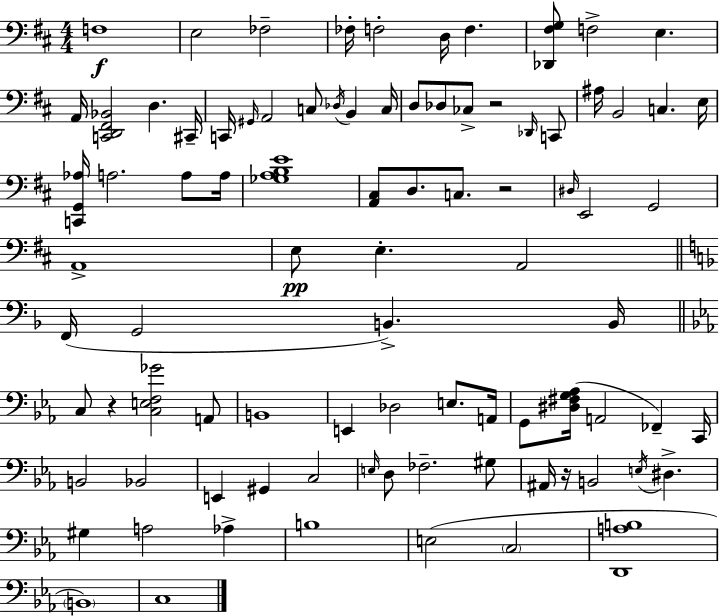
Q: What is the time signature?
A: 4/4